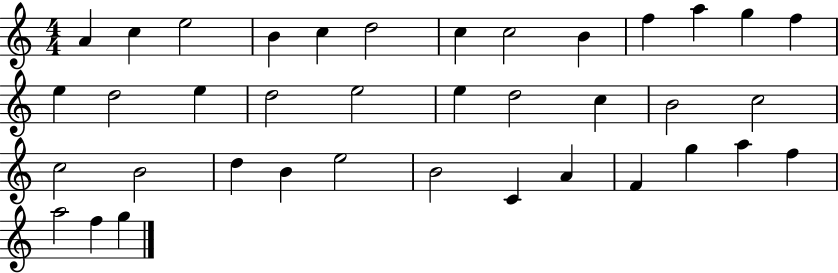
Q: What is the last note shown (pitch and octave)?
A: G5